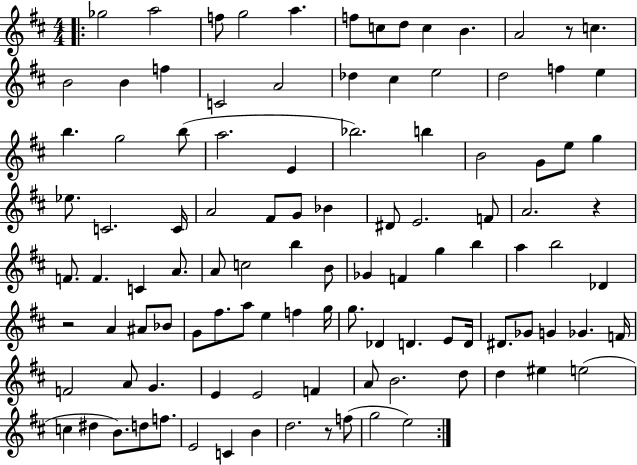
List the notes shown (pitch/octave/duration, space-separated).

Gb5/h A5/h F5/e G5/h A5/q. F5/e C5/e D5/e C5/q B4/q. A4/h R/e C5/q. B4/h B4/q F5/q C4/h A4/h Db5/q C#5/q E5/h D5/h F5/q E5/q B5/q. G5/h B5/e A5/h. E4/q Bb5/h. B5/q B4/h G4/e E5/e G5/q Eb5/e. C4/h. C4/s A4/h F#4/e G4/e Bb4/q D#4/e E4/h. F4/e A4/h. R/q F4/e. F4/q. C4/q A4/e. A4/e C5/h B5/q B4/e Gb4/q F4/q G5/q B5/q A5/q B5/h Db4/q R/h A4/q A#4/e Bb4/e G4/e F#5/e. A5/e E5/q F5/q G5/s G5/e. Db4/q D4/q. E4/e D4/s D#4/e. Gb4/e G4/q Gb4/q. F4/s F4/h A4/e G4/q. E4/q E4/h F4/q A4/e B4/h. D5/e D5/q E#5/q E5/h C5/q D#5/q B4/e. D5/e F5/e. E4/h C4/q B4/q D5/h. R/e F5/e G5/h E5/h